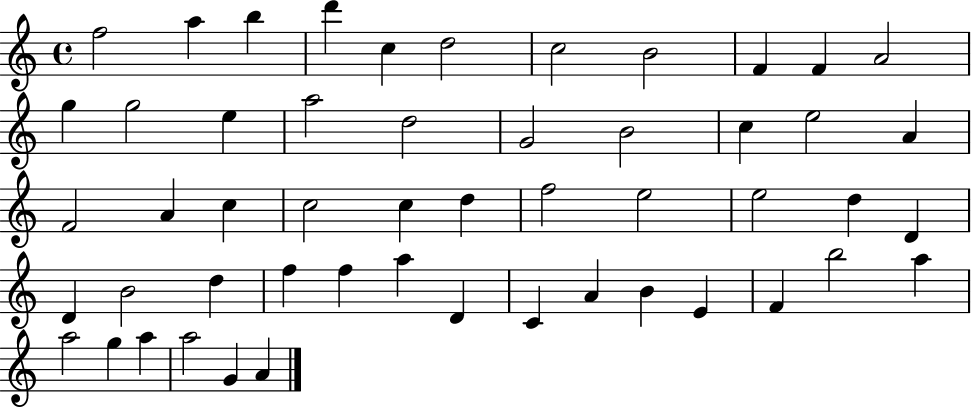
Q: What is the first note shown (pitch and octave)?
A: F5